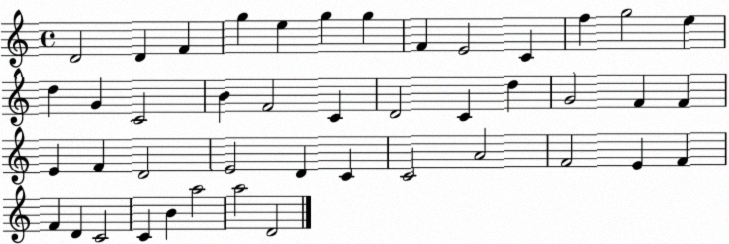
X:1
T:
M:C
L:1/8
K:C
D4 D2 F2 | g2 e2 g2 g2 | F2 E4 C2 | f2 g4 e2 |
d2 G2 C4 | B2 F4 C2 | D4 C2 d2 | G4 F2 F2 |
E2 F2 D4 | E4 D2 C2 | C4 A4 | F4 E2 F2 |
F2 D2 C4 | C2 B2 a4 | a4 D4 |]